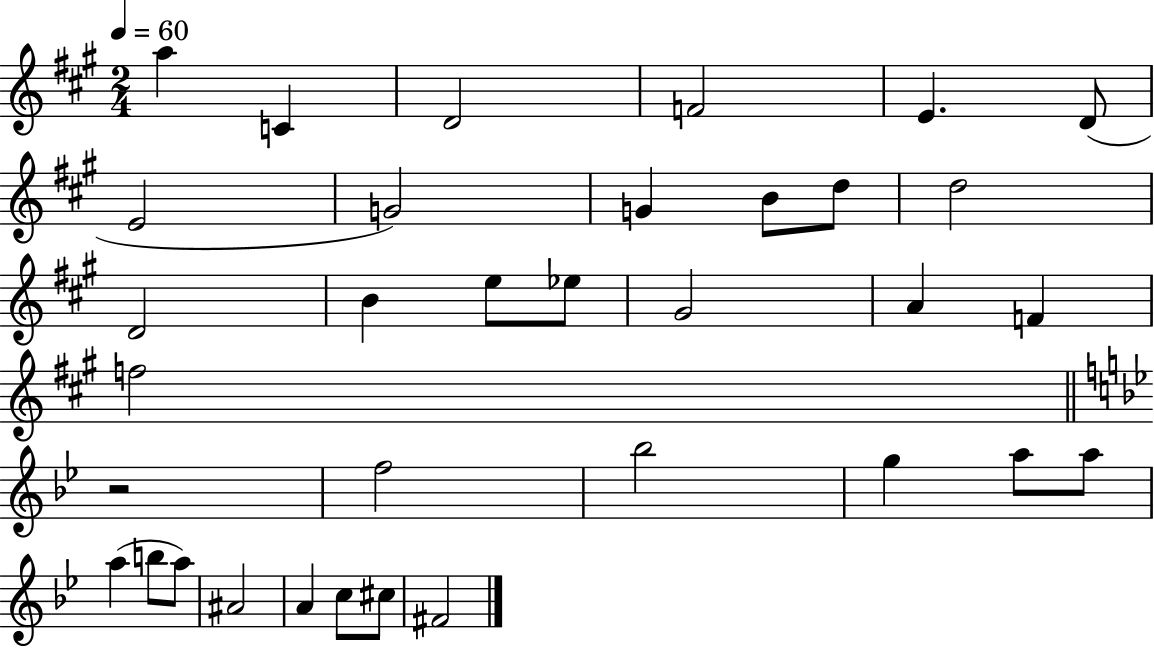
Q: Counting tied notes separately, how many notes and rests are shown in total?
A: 34